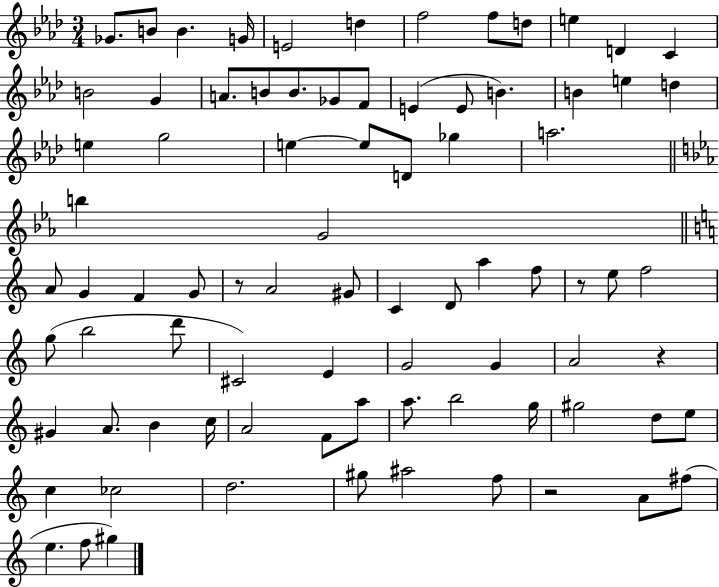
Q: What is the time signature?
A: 3/4